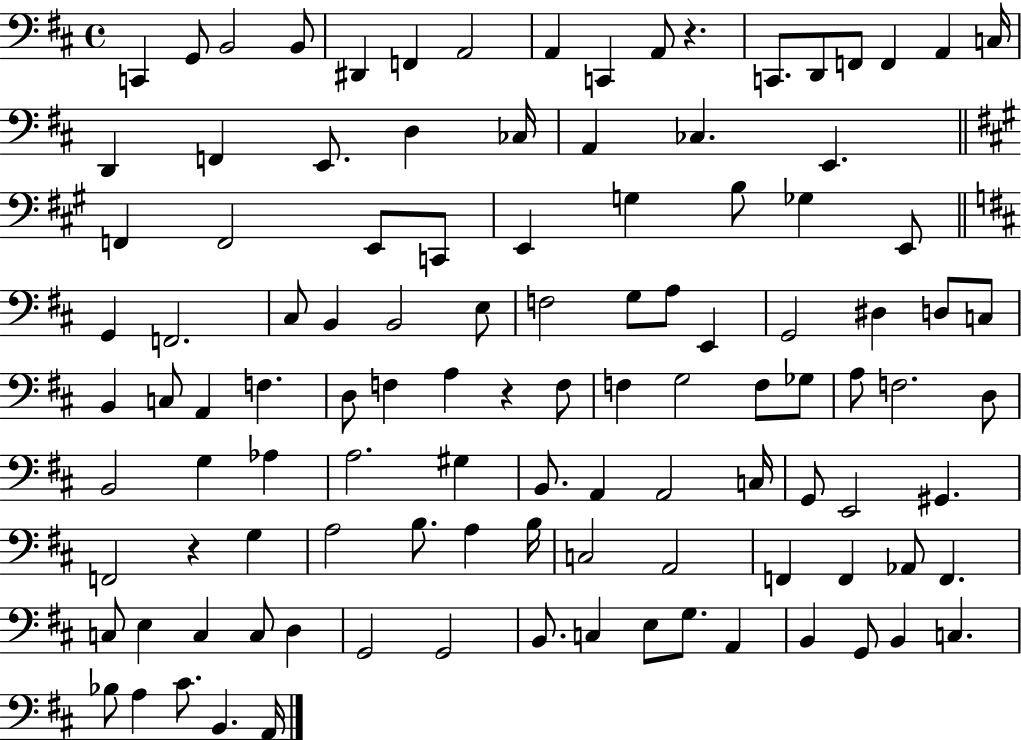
C2/q G2/e B2/h B2/e D#2/q F2/q A2/h A2/q C2/q A2/e R/q. C2/e. D2/e F2/e F2/q A2/q C3/s D2/q F2/q E2/e. D3/q Cb3/s A2/q Cb3/q. E2/q. F2/q F2/h E2/e C2/e E2/q G3/q B3/e Gb3/q E2/e G2/q F2/h. C#3/e B2/q B2/h E3/e F3/h G3/e A3/e E2/q G2/h D#3/q D3/e C3/e B2/q C3/e A2/q F3/q. D3/e F3/q A3/q R/q F3/e F3/q G3/h F3/e Gb3/e A3/e F3/h. D3/e B2/h G3/q Ab3/q A3/h. G#3/q B2/e. A2/q A2/h C3/s G2/e E2/h G#2/q. F2/h R/q G3/q A3/h B3/e. A3/q B3/s C3/h A2/h F2/q F2/q Ab2/e F2/q. C3/e E3/q C3/q C3/e D3/q G2/h G2/h B2/e. C3/q E3/e G3/e. A2/q B2/q G2/e B2/q C3/q. Bb3/e A3/q C#4/e. B2/q. A2/s